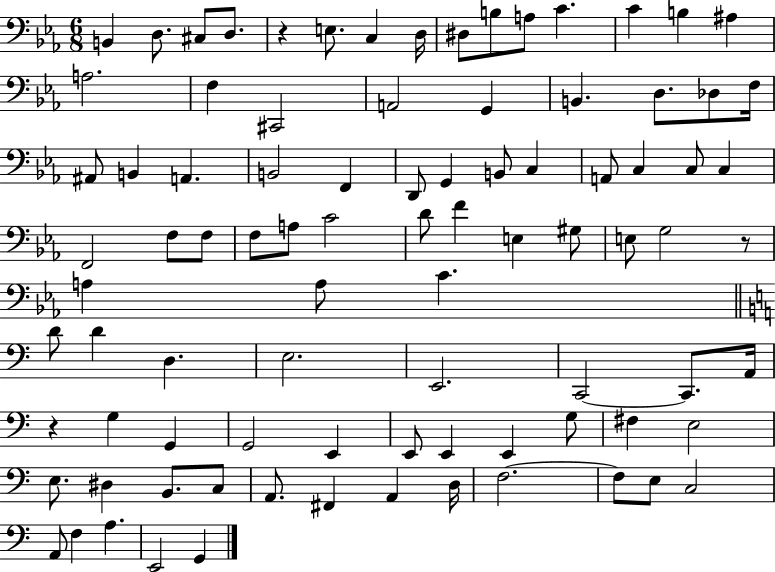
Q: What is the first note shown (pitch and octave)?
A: B2